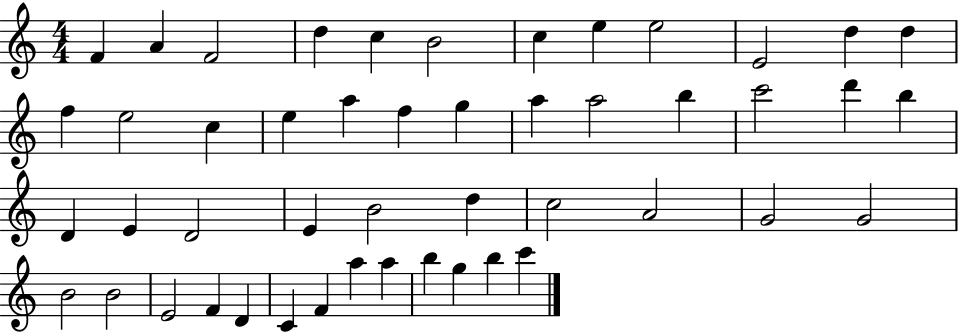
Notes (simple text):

F4/q A4/q F4/h D5/q C5/q B4/h C5/q E5/q E5/h E4/h D5/q D5/q F5/q E5/h C5/q E5/q A5/q F5/q G5/q A5/q A5/h B5/q C6/h D6/q B5/q D4/q E4/q D4/h E4/q B4/h D5/q C5/h A4/h G4/h G4/h B4/h B4/h E4/h F4/q D4/q C4/q F4/q A5/q A5/q B5/q G5/q B5/q C6/q